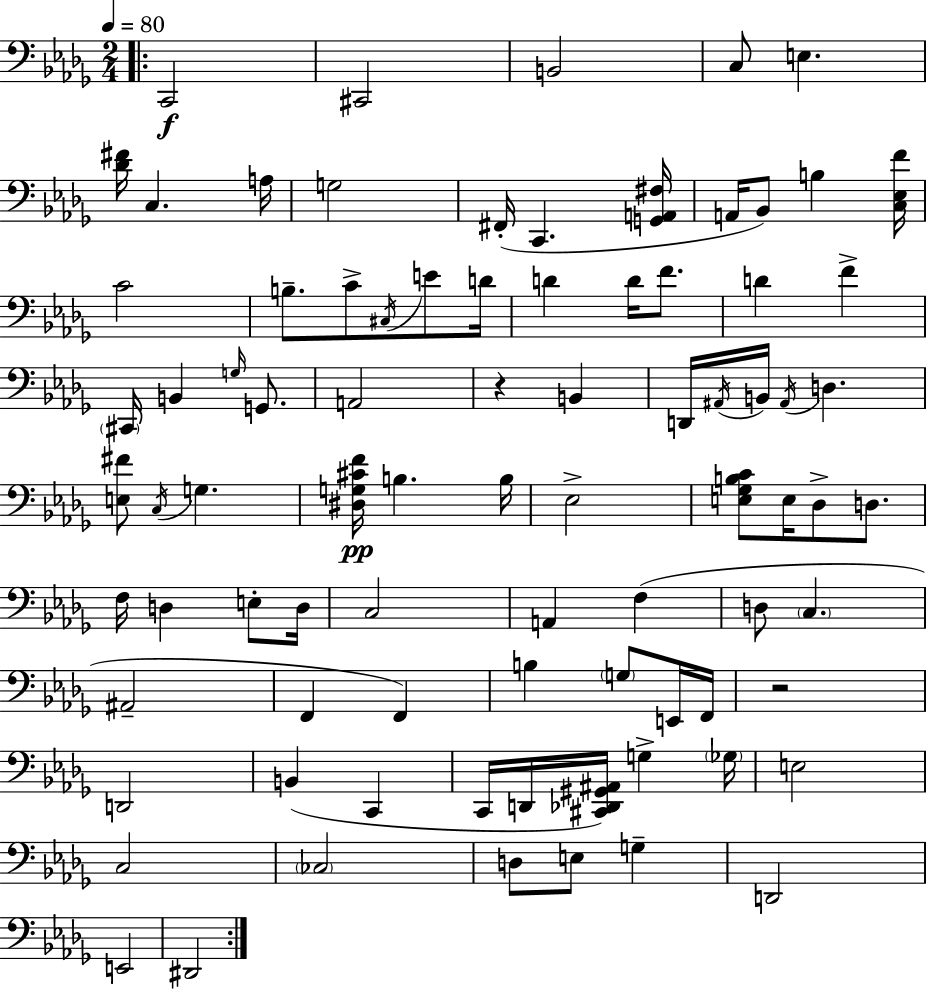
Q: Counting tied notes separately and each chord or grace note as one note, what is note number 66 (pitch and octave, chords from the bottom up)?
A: D2